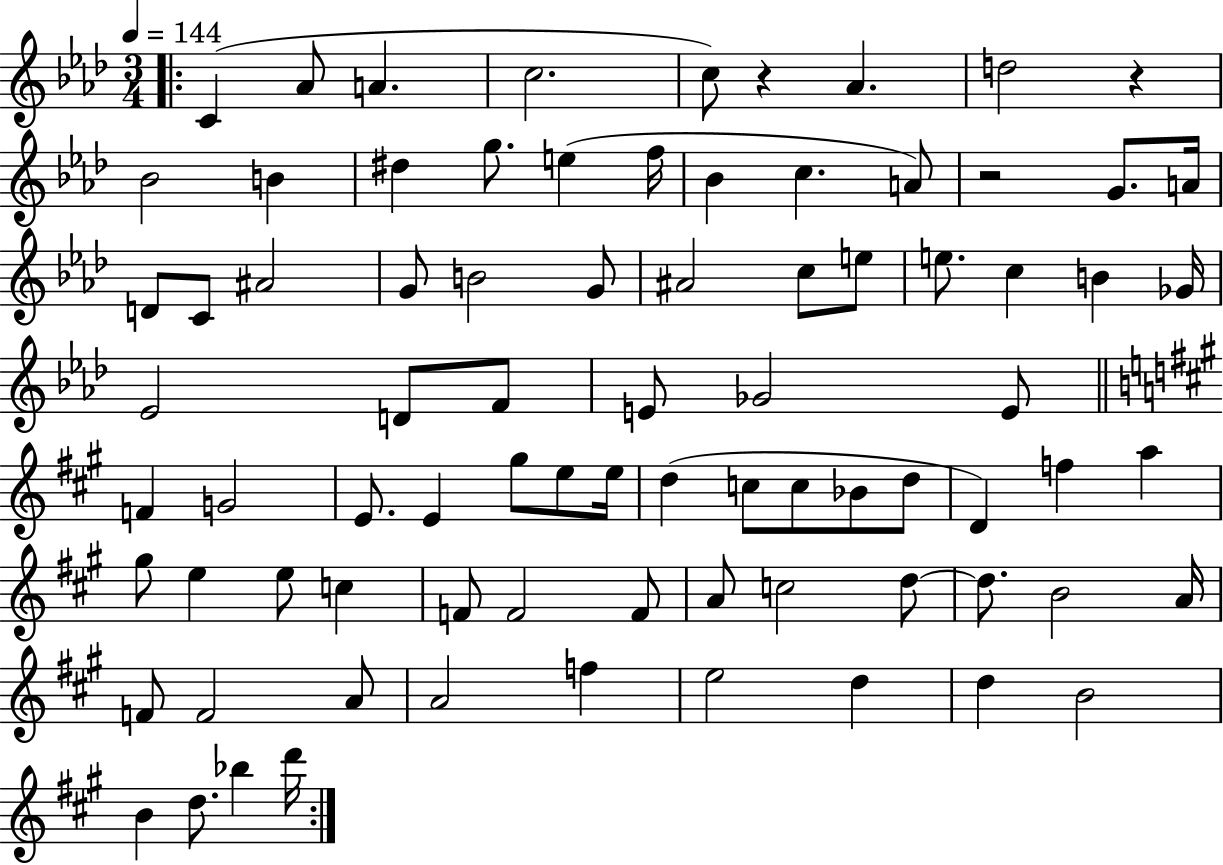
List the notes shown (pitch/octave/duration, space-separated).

C4/q Ab4/e A4/q. C5/h. C5/e R/q Ab4/q. D5/h R/q Bb4/h B4/q D#5/q G5/e. E5/q F5/s Bb4/q C5/q. A4/e R/h G4/e. A4/s D4/e C4/e A#4/h G4/e B4/h G4/e A#4/h C5/e E5/e E5/e. C5/q B4/q Gb4/s Eb4/h D4/e F4/e E4/e Gb4/h E4/e F4/q G4/h E4/e. E4/q G#5/e E5/e E5/s D5/q C5/e C5/e Bb4/e D5/e D4/q F5/q A5/q G#5/e E5/q E5/e C5/q F4/e F4/h F4/e A4/e C5/h D5/e D5/e. B4/h A4/s F4/e F4/h A4/e A4/h F5/q E5/h D5/q D5/q B4/h B4/q D5/e. Bb5/q D6/s